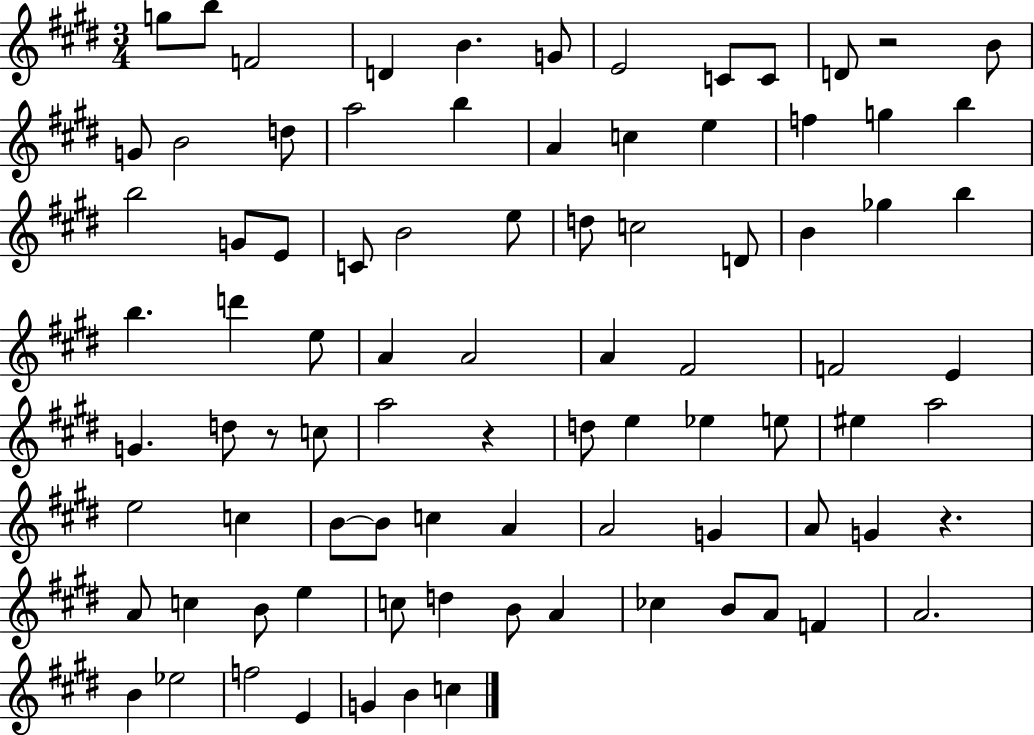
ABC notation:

X:1
T:
M:3/4
L:1/8
K:E
=g b =F4 | =D2 B3 =G | E4 =C =C | =D z4 B |
=G B4 =d | a4 b2 | A2 =c2 e2 | =f2 =g2 b2 |
b4 =G E | =C B4 e | =d =c4 =D | B2 _g2 b2 |
b3 =d'2 e | A2 A4 | A2 F4 | =F4 E2 |
=G3 =d z =c | a4 z2 | =d e2 _e2 =e | ^e2 a4 |
e4 =c2 | B- B =c2 A2 | A4 =G2 | A =G2 z3 |
A =c2 B e2 | =c =d2 B A2 | _c2 B A =F2 | A6 |
B2 _e4 | =f4 E2 | =G2 B2 =c2 |]